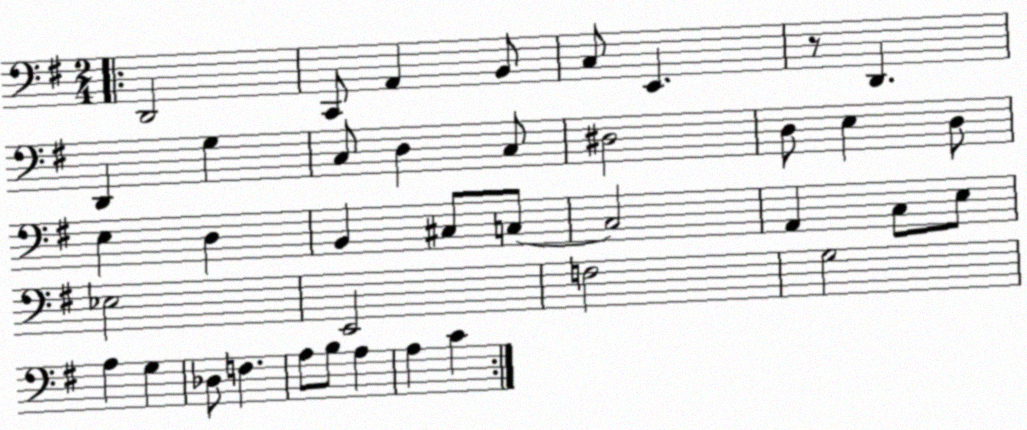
X:1
T:
M:2/4
L:1/8
K:G clef=bass
|: D,,4 | C,, A,,2 B,, | C, E,,3 | z D,,3 |
D,,2 G,2 | C, D,2 C, | ^D,4 | D, E,2 D, |
E,2 D,2 | B,,2 ^C, =C,- | C,4 | A,,2 C, E, |
_E,4 | E,,4 | =F,4 | G,4 |
A,2 G,2 | _D, =F,3 | A, B, A,2 | A,2 C2 :|